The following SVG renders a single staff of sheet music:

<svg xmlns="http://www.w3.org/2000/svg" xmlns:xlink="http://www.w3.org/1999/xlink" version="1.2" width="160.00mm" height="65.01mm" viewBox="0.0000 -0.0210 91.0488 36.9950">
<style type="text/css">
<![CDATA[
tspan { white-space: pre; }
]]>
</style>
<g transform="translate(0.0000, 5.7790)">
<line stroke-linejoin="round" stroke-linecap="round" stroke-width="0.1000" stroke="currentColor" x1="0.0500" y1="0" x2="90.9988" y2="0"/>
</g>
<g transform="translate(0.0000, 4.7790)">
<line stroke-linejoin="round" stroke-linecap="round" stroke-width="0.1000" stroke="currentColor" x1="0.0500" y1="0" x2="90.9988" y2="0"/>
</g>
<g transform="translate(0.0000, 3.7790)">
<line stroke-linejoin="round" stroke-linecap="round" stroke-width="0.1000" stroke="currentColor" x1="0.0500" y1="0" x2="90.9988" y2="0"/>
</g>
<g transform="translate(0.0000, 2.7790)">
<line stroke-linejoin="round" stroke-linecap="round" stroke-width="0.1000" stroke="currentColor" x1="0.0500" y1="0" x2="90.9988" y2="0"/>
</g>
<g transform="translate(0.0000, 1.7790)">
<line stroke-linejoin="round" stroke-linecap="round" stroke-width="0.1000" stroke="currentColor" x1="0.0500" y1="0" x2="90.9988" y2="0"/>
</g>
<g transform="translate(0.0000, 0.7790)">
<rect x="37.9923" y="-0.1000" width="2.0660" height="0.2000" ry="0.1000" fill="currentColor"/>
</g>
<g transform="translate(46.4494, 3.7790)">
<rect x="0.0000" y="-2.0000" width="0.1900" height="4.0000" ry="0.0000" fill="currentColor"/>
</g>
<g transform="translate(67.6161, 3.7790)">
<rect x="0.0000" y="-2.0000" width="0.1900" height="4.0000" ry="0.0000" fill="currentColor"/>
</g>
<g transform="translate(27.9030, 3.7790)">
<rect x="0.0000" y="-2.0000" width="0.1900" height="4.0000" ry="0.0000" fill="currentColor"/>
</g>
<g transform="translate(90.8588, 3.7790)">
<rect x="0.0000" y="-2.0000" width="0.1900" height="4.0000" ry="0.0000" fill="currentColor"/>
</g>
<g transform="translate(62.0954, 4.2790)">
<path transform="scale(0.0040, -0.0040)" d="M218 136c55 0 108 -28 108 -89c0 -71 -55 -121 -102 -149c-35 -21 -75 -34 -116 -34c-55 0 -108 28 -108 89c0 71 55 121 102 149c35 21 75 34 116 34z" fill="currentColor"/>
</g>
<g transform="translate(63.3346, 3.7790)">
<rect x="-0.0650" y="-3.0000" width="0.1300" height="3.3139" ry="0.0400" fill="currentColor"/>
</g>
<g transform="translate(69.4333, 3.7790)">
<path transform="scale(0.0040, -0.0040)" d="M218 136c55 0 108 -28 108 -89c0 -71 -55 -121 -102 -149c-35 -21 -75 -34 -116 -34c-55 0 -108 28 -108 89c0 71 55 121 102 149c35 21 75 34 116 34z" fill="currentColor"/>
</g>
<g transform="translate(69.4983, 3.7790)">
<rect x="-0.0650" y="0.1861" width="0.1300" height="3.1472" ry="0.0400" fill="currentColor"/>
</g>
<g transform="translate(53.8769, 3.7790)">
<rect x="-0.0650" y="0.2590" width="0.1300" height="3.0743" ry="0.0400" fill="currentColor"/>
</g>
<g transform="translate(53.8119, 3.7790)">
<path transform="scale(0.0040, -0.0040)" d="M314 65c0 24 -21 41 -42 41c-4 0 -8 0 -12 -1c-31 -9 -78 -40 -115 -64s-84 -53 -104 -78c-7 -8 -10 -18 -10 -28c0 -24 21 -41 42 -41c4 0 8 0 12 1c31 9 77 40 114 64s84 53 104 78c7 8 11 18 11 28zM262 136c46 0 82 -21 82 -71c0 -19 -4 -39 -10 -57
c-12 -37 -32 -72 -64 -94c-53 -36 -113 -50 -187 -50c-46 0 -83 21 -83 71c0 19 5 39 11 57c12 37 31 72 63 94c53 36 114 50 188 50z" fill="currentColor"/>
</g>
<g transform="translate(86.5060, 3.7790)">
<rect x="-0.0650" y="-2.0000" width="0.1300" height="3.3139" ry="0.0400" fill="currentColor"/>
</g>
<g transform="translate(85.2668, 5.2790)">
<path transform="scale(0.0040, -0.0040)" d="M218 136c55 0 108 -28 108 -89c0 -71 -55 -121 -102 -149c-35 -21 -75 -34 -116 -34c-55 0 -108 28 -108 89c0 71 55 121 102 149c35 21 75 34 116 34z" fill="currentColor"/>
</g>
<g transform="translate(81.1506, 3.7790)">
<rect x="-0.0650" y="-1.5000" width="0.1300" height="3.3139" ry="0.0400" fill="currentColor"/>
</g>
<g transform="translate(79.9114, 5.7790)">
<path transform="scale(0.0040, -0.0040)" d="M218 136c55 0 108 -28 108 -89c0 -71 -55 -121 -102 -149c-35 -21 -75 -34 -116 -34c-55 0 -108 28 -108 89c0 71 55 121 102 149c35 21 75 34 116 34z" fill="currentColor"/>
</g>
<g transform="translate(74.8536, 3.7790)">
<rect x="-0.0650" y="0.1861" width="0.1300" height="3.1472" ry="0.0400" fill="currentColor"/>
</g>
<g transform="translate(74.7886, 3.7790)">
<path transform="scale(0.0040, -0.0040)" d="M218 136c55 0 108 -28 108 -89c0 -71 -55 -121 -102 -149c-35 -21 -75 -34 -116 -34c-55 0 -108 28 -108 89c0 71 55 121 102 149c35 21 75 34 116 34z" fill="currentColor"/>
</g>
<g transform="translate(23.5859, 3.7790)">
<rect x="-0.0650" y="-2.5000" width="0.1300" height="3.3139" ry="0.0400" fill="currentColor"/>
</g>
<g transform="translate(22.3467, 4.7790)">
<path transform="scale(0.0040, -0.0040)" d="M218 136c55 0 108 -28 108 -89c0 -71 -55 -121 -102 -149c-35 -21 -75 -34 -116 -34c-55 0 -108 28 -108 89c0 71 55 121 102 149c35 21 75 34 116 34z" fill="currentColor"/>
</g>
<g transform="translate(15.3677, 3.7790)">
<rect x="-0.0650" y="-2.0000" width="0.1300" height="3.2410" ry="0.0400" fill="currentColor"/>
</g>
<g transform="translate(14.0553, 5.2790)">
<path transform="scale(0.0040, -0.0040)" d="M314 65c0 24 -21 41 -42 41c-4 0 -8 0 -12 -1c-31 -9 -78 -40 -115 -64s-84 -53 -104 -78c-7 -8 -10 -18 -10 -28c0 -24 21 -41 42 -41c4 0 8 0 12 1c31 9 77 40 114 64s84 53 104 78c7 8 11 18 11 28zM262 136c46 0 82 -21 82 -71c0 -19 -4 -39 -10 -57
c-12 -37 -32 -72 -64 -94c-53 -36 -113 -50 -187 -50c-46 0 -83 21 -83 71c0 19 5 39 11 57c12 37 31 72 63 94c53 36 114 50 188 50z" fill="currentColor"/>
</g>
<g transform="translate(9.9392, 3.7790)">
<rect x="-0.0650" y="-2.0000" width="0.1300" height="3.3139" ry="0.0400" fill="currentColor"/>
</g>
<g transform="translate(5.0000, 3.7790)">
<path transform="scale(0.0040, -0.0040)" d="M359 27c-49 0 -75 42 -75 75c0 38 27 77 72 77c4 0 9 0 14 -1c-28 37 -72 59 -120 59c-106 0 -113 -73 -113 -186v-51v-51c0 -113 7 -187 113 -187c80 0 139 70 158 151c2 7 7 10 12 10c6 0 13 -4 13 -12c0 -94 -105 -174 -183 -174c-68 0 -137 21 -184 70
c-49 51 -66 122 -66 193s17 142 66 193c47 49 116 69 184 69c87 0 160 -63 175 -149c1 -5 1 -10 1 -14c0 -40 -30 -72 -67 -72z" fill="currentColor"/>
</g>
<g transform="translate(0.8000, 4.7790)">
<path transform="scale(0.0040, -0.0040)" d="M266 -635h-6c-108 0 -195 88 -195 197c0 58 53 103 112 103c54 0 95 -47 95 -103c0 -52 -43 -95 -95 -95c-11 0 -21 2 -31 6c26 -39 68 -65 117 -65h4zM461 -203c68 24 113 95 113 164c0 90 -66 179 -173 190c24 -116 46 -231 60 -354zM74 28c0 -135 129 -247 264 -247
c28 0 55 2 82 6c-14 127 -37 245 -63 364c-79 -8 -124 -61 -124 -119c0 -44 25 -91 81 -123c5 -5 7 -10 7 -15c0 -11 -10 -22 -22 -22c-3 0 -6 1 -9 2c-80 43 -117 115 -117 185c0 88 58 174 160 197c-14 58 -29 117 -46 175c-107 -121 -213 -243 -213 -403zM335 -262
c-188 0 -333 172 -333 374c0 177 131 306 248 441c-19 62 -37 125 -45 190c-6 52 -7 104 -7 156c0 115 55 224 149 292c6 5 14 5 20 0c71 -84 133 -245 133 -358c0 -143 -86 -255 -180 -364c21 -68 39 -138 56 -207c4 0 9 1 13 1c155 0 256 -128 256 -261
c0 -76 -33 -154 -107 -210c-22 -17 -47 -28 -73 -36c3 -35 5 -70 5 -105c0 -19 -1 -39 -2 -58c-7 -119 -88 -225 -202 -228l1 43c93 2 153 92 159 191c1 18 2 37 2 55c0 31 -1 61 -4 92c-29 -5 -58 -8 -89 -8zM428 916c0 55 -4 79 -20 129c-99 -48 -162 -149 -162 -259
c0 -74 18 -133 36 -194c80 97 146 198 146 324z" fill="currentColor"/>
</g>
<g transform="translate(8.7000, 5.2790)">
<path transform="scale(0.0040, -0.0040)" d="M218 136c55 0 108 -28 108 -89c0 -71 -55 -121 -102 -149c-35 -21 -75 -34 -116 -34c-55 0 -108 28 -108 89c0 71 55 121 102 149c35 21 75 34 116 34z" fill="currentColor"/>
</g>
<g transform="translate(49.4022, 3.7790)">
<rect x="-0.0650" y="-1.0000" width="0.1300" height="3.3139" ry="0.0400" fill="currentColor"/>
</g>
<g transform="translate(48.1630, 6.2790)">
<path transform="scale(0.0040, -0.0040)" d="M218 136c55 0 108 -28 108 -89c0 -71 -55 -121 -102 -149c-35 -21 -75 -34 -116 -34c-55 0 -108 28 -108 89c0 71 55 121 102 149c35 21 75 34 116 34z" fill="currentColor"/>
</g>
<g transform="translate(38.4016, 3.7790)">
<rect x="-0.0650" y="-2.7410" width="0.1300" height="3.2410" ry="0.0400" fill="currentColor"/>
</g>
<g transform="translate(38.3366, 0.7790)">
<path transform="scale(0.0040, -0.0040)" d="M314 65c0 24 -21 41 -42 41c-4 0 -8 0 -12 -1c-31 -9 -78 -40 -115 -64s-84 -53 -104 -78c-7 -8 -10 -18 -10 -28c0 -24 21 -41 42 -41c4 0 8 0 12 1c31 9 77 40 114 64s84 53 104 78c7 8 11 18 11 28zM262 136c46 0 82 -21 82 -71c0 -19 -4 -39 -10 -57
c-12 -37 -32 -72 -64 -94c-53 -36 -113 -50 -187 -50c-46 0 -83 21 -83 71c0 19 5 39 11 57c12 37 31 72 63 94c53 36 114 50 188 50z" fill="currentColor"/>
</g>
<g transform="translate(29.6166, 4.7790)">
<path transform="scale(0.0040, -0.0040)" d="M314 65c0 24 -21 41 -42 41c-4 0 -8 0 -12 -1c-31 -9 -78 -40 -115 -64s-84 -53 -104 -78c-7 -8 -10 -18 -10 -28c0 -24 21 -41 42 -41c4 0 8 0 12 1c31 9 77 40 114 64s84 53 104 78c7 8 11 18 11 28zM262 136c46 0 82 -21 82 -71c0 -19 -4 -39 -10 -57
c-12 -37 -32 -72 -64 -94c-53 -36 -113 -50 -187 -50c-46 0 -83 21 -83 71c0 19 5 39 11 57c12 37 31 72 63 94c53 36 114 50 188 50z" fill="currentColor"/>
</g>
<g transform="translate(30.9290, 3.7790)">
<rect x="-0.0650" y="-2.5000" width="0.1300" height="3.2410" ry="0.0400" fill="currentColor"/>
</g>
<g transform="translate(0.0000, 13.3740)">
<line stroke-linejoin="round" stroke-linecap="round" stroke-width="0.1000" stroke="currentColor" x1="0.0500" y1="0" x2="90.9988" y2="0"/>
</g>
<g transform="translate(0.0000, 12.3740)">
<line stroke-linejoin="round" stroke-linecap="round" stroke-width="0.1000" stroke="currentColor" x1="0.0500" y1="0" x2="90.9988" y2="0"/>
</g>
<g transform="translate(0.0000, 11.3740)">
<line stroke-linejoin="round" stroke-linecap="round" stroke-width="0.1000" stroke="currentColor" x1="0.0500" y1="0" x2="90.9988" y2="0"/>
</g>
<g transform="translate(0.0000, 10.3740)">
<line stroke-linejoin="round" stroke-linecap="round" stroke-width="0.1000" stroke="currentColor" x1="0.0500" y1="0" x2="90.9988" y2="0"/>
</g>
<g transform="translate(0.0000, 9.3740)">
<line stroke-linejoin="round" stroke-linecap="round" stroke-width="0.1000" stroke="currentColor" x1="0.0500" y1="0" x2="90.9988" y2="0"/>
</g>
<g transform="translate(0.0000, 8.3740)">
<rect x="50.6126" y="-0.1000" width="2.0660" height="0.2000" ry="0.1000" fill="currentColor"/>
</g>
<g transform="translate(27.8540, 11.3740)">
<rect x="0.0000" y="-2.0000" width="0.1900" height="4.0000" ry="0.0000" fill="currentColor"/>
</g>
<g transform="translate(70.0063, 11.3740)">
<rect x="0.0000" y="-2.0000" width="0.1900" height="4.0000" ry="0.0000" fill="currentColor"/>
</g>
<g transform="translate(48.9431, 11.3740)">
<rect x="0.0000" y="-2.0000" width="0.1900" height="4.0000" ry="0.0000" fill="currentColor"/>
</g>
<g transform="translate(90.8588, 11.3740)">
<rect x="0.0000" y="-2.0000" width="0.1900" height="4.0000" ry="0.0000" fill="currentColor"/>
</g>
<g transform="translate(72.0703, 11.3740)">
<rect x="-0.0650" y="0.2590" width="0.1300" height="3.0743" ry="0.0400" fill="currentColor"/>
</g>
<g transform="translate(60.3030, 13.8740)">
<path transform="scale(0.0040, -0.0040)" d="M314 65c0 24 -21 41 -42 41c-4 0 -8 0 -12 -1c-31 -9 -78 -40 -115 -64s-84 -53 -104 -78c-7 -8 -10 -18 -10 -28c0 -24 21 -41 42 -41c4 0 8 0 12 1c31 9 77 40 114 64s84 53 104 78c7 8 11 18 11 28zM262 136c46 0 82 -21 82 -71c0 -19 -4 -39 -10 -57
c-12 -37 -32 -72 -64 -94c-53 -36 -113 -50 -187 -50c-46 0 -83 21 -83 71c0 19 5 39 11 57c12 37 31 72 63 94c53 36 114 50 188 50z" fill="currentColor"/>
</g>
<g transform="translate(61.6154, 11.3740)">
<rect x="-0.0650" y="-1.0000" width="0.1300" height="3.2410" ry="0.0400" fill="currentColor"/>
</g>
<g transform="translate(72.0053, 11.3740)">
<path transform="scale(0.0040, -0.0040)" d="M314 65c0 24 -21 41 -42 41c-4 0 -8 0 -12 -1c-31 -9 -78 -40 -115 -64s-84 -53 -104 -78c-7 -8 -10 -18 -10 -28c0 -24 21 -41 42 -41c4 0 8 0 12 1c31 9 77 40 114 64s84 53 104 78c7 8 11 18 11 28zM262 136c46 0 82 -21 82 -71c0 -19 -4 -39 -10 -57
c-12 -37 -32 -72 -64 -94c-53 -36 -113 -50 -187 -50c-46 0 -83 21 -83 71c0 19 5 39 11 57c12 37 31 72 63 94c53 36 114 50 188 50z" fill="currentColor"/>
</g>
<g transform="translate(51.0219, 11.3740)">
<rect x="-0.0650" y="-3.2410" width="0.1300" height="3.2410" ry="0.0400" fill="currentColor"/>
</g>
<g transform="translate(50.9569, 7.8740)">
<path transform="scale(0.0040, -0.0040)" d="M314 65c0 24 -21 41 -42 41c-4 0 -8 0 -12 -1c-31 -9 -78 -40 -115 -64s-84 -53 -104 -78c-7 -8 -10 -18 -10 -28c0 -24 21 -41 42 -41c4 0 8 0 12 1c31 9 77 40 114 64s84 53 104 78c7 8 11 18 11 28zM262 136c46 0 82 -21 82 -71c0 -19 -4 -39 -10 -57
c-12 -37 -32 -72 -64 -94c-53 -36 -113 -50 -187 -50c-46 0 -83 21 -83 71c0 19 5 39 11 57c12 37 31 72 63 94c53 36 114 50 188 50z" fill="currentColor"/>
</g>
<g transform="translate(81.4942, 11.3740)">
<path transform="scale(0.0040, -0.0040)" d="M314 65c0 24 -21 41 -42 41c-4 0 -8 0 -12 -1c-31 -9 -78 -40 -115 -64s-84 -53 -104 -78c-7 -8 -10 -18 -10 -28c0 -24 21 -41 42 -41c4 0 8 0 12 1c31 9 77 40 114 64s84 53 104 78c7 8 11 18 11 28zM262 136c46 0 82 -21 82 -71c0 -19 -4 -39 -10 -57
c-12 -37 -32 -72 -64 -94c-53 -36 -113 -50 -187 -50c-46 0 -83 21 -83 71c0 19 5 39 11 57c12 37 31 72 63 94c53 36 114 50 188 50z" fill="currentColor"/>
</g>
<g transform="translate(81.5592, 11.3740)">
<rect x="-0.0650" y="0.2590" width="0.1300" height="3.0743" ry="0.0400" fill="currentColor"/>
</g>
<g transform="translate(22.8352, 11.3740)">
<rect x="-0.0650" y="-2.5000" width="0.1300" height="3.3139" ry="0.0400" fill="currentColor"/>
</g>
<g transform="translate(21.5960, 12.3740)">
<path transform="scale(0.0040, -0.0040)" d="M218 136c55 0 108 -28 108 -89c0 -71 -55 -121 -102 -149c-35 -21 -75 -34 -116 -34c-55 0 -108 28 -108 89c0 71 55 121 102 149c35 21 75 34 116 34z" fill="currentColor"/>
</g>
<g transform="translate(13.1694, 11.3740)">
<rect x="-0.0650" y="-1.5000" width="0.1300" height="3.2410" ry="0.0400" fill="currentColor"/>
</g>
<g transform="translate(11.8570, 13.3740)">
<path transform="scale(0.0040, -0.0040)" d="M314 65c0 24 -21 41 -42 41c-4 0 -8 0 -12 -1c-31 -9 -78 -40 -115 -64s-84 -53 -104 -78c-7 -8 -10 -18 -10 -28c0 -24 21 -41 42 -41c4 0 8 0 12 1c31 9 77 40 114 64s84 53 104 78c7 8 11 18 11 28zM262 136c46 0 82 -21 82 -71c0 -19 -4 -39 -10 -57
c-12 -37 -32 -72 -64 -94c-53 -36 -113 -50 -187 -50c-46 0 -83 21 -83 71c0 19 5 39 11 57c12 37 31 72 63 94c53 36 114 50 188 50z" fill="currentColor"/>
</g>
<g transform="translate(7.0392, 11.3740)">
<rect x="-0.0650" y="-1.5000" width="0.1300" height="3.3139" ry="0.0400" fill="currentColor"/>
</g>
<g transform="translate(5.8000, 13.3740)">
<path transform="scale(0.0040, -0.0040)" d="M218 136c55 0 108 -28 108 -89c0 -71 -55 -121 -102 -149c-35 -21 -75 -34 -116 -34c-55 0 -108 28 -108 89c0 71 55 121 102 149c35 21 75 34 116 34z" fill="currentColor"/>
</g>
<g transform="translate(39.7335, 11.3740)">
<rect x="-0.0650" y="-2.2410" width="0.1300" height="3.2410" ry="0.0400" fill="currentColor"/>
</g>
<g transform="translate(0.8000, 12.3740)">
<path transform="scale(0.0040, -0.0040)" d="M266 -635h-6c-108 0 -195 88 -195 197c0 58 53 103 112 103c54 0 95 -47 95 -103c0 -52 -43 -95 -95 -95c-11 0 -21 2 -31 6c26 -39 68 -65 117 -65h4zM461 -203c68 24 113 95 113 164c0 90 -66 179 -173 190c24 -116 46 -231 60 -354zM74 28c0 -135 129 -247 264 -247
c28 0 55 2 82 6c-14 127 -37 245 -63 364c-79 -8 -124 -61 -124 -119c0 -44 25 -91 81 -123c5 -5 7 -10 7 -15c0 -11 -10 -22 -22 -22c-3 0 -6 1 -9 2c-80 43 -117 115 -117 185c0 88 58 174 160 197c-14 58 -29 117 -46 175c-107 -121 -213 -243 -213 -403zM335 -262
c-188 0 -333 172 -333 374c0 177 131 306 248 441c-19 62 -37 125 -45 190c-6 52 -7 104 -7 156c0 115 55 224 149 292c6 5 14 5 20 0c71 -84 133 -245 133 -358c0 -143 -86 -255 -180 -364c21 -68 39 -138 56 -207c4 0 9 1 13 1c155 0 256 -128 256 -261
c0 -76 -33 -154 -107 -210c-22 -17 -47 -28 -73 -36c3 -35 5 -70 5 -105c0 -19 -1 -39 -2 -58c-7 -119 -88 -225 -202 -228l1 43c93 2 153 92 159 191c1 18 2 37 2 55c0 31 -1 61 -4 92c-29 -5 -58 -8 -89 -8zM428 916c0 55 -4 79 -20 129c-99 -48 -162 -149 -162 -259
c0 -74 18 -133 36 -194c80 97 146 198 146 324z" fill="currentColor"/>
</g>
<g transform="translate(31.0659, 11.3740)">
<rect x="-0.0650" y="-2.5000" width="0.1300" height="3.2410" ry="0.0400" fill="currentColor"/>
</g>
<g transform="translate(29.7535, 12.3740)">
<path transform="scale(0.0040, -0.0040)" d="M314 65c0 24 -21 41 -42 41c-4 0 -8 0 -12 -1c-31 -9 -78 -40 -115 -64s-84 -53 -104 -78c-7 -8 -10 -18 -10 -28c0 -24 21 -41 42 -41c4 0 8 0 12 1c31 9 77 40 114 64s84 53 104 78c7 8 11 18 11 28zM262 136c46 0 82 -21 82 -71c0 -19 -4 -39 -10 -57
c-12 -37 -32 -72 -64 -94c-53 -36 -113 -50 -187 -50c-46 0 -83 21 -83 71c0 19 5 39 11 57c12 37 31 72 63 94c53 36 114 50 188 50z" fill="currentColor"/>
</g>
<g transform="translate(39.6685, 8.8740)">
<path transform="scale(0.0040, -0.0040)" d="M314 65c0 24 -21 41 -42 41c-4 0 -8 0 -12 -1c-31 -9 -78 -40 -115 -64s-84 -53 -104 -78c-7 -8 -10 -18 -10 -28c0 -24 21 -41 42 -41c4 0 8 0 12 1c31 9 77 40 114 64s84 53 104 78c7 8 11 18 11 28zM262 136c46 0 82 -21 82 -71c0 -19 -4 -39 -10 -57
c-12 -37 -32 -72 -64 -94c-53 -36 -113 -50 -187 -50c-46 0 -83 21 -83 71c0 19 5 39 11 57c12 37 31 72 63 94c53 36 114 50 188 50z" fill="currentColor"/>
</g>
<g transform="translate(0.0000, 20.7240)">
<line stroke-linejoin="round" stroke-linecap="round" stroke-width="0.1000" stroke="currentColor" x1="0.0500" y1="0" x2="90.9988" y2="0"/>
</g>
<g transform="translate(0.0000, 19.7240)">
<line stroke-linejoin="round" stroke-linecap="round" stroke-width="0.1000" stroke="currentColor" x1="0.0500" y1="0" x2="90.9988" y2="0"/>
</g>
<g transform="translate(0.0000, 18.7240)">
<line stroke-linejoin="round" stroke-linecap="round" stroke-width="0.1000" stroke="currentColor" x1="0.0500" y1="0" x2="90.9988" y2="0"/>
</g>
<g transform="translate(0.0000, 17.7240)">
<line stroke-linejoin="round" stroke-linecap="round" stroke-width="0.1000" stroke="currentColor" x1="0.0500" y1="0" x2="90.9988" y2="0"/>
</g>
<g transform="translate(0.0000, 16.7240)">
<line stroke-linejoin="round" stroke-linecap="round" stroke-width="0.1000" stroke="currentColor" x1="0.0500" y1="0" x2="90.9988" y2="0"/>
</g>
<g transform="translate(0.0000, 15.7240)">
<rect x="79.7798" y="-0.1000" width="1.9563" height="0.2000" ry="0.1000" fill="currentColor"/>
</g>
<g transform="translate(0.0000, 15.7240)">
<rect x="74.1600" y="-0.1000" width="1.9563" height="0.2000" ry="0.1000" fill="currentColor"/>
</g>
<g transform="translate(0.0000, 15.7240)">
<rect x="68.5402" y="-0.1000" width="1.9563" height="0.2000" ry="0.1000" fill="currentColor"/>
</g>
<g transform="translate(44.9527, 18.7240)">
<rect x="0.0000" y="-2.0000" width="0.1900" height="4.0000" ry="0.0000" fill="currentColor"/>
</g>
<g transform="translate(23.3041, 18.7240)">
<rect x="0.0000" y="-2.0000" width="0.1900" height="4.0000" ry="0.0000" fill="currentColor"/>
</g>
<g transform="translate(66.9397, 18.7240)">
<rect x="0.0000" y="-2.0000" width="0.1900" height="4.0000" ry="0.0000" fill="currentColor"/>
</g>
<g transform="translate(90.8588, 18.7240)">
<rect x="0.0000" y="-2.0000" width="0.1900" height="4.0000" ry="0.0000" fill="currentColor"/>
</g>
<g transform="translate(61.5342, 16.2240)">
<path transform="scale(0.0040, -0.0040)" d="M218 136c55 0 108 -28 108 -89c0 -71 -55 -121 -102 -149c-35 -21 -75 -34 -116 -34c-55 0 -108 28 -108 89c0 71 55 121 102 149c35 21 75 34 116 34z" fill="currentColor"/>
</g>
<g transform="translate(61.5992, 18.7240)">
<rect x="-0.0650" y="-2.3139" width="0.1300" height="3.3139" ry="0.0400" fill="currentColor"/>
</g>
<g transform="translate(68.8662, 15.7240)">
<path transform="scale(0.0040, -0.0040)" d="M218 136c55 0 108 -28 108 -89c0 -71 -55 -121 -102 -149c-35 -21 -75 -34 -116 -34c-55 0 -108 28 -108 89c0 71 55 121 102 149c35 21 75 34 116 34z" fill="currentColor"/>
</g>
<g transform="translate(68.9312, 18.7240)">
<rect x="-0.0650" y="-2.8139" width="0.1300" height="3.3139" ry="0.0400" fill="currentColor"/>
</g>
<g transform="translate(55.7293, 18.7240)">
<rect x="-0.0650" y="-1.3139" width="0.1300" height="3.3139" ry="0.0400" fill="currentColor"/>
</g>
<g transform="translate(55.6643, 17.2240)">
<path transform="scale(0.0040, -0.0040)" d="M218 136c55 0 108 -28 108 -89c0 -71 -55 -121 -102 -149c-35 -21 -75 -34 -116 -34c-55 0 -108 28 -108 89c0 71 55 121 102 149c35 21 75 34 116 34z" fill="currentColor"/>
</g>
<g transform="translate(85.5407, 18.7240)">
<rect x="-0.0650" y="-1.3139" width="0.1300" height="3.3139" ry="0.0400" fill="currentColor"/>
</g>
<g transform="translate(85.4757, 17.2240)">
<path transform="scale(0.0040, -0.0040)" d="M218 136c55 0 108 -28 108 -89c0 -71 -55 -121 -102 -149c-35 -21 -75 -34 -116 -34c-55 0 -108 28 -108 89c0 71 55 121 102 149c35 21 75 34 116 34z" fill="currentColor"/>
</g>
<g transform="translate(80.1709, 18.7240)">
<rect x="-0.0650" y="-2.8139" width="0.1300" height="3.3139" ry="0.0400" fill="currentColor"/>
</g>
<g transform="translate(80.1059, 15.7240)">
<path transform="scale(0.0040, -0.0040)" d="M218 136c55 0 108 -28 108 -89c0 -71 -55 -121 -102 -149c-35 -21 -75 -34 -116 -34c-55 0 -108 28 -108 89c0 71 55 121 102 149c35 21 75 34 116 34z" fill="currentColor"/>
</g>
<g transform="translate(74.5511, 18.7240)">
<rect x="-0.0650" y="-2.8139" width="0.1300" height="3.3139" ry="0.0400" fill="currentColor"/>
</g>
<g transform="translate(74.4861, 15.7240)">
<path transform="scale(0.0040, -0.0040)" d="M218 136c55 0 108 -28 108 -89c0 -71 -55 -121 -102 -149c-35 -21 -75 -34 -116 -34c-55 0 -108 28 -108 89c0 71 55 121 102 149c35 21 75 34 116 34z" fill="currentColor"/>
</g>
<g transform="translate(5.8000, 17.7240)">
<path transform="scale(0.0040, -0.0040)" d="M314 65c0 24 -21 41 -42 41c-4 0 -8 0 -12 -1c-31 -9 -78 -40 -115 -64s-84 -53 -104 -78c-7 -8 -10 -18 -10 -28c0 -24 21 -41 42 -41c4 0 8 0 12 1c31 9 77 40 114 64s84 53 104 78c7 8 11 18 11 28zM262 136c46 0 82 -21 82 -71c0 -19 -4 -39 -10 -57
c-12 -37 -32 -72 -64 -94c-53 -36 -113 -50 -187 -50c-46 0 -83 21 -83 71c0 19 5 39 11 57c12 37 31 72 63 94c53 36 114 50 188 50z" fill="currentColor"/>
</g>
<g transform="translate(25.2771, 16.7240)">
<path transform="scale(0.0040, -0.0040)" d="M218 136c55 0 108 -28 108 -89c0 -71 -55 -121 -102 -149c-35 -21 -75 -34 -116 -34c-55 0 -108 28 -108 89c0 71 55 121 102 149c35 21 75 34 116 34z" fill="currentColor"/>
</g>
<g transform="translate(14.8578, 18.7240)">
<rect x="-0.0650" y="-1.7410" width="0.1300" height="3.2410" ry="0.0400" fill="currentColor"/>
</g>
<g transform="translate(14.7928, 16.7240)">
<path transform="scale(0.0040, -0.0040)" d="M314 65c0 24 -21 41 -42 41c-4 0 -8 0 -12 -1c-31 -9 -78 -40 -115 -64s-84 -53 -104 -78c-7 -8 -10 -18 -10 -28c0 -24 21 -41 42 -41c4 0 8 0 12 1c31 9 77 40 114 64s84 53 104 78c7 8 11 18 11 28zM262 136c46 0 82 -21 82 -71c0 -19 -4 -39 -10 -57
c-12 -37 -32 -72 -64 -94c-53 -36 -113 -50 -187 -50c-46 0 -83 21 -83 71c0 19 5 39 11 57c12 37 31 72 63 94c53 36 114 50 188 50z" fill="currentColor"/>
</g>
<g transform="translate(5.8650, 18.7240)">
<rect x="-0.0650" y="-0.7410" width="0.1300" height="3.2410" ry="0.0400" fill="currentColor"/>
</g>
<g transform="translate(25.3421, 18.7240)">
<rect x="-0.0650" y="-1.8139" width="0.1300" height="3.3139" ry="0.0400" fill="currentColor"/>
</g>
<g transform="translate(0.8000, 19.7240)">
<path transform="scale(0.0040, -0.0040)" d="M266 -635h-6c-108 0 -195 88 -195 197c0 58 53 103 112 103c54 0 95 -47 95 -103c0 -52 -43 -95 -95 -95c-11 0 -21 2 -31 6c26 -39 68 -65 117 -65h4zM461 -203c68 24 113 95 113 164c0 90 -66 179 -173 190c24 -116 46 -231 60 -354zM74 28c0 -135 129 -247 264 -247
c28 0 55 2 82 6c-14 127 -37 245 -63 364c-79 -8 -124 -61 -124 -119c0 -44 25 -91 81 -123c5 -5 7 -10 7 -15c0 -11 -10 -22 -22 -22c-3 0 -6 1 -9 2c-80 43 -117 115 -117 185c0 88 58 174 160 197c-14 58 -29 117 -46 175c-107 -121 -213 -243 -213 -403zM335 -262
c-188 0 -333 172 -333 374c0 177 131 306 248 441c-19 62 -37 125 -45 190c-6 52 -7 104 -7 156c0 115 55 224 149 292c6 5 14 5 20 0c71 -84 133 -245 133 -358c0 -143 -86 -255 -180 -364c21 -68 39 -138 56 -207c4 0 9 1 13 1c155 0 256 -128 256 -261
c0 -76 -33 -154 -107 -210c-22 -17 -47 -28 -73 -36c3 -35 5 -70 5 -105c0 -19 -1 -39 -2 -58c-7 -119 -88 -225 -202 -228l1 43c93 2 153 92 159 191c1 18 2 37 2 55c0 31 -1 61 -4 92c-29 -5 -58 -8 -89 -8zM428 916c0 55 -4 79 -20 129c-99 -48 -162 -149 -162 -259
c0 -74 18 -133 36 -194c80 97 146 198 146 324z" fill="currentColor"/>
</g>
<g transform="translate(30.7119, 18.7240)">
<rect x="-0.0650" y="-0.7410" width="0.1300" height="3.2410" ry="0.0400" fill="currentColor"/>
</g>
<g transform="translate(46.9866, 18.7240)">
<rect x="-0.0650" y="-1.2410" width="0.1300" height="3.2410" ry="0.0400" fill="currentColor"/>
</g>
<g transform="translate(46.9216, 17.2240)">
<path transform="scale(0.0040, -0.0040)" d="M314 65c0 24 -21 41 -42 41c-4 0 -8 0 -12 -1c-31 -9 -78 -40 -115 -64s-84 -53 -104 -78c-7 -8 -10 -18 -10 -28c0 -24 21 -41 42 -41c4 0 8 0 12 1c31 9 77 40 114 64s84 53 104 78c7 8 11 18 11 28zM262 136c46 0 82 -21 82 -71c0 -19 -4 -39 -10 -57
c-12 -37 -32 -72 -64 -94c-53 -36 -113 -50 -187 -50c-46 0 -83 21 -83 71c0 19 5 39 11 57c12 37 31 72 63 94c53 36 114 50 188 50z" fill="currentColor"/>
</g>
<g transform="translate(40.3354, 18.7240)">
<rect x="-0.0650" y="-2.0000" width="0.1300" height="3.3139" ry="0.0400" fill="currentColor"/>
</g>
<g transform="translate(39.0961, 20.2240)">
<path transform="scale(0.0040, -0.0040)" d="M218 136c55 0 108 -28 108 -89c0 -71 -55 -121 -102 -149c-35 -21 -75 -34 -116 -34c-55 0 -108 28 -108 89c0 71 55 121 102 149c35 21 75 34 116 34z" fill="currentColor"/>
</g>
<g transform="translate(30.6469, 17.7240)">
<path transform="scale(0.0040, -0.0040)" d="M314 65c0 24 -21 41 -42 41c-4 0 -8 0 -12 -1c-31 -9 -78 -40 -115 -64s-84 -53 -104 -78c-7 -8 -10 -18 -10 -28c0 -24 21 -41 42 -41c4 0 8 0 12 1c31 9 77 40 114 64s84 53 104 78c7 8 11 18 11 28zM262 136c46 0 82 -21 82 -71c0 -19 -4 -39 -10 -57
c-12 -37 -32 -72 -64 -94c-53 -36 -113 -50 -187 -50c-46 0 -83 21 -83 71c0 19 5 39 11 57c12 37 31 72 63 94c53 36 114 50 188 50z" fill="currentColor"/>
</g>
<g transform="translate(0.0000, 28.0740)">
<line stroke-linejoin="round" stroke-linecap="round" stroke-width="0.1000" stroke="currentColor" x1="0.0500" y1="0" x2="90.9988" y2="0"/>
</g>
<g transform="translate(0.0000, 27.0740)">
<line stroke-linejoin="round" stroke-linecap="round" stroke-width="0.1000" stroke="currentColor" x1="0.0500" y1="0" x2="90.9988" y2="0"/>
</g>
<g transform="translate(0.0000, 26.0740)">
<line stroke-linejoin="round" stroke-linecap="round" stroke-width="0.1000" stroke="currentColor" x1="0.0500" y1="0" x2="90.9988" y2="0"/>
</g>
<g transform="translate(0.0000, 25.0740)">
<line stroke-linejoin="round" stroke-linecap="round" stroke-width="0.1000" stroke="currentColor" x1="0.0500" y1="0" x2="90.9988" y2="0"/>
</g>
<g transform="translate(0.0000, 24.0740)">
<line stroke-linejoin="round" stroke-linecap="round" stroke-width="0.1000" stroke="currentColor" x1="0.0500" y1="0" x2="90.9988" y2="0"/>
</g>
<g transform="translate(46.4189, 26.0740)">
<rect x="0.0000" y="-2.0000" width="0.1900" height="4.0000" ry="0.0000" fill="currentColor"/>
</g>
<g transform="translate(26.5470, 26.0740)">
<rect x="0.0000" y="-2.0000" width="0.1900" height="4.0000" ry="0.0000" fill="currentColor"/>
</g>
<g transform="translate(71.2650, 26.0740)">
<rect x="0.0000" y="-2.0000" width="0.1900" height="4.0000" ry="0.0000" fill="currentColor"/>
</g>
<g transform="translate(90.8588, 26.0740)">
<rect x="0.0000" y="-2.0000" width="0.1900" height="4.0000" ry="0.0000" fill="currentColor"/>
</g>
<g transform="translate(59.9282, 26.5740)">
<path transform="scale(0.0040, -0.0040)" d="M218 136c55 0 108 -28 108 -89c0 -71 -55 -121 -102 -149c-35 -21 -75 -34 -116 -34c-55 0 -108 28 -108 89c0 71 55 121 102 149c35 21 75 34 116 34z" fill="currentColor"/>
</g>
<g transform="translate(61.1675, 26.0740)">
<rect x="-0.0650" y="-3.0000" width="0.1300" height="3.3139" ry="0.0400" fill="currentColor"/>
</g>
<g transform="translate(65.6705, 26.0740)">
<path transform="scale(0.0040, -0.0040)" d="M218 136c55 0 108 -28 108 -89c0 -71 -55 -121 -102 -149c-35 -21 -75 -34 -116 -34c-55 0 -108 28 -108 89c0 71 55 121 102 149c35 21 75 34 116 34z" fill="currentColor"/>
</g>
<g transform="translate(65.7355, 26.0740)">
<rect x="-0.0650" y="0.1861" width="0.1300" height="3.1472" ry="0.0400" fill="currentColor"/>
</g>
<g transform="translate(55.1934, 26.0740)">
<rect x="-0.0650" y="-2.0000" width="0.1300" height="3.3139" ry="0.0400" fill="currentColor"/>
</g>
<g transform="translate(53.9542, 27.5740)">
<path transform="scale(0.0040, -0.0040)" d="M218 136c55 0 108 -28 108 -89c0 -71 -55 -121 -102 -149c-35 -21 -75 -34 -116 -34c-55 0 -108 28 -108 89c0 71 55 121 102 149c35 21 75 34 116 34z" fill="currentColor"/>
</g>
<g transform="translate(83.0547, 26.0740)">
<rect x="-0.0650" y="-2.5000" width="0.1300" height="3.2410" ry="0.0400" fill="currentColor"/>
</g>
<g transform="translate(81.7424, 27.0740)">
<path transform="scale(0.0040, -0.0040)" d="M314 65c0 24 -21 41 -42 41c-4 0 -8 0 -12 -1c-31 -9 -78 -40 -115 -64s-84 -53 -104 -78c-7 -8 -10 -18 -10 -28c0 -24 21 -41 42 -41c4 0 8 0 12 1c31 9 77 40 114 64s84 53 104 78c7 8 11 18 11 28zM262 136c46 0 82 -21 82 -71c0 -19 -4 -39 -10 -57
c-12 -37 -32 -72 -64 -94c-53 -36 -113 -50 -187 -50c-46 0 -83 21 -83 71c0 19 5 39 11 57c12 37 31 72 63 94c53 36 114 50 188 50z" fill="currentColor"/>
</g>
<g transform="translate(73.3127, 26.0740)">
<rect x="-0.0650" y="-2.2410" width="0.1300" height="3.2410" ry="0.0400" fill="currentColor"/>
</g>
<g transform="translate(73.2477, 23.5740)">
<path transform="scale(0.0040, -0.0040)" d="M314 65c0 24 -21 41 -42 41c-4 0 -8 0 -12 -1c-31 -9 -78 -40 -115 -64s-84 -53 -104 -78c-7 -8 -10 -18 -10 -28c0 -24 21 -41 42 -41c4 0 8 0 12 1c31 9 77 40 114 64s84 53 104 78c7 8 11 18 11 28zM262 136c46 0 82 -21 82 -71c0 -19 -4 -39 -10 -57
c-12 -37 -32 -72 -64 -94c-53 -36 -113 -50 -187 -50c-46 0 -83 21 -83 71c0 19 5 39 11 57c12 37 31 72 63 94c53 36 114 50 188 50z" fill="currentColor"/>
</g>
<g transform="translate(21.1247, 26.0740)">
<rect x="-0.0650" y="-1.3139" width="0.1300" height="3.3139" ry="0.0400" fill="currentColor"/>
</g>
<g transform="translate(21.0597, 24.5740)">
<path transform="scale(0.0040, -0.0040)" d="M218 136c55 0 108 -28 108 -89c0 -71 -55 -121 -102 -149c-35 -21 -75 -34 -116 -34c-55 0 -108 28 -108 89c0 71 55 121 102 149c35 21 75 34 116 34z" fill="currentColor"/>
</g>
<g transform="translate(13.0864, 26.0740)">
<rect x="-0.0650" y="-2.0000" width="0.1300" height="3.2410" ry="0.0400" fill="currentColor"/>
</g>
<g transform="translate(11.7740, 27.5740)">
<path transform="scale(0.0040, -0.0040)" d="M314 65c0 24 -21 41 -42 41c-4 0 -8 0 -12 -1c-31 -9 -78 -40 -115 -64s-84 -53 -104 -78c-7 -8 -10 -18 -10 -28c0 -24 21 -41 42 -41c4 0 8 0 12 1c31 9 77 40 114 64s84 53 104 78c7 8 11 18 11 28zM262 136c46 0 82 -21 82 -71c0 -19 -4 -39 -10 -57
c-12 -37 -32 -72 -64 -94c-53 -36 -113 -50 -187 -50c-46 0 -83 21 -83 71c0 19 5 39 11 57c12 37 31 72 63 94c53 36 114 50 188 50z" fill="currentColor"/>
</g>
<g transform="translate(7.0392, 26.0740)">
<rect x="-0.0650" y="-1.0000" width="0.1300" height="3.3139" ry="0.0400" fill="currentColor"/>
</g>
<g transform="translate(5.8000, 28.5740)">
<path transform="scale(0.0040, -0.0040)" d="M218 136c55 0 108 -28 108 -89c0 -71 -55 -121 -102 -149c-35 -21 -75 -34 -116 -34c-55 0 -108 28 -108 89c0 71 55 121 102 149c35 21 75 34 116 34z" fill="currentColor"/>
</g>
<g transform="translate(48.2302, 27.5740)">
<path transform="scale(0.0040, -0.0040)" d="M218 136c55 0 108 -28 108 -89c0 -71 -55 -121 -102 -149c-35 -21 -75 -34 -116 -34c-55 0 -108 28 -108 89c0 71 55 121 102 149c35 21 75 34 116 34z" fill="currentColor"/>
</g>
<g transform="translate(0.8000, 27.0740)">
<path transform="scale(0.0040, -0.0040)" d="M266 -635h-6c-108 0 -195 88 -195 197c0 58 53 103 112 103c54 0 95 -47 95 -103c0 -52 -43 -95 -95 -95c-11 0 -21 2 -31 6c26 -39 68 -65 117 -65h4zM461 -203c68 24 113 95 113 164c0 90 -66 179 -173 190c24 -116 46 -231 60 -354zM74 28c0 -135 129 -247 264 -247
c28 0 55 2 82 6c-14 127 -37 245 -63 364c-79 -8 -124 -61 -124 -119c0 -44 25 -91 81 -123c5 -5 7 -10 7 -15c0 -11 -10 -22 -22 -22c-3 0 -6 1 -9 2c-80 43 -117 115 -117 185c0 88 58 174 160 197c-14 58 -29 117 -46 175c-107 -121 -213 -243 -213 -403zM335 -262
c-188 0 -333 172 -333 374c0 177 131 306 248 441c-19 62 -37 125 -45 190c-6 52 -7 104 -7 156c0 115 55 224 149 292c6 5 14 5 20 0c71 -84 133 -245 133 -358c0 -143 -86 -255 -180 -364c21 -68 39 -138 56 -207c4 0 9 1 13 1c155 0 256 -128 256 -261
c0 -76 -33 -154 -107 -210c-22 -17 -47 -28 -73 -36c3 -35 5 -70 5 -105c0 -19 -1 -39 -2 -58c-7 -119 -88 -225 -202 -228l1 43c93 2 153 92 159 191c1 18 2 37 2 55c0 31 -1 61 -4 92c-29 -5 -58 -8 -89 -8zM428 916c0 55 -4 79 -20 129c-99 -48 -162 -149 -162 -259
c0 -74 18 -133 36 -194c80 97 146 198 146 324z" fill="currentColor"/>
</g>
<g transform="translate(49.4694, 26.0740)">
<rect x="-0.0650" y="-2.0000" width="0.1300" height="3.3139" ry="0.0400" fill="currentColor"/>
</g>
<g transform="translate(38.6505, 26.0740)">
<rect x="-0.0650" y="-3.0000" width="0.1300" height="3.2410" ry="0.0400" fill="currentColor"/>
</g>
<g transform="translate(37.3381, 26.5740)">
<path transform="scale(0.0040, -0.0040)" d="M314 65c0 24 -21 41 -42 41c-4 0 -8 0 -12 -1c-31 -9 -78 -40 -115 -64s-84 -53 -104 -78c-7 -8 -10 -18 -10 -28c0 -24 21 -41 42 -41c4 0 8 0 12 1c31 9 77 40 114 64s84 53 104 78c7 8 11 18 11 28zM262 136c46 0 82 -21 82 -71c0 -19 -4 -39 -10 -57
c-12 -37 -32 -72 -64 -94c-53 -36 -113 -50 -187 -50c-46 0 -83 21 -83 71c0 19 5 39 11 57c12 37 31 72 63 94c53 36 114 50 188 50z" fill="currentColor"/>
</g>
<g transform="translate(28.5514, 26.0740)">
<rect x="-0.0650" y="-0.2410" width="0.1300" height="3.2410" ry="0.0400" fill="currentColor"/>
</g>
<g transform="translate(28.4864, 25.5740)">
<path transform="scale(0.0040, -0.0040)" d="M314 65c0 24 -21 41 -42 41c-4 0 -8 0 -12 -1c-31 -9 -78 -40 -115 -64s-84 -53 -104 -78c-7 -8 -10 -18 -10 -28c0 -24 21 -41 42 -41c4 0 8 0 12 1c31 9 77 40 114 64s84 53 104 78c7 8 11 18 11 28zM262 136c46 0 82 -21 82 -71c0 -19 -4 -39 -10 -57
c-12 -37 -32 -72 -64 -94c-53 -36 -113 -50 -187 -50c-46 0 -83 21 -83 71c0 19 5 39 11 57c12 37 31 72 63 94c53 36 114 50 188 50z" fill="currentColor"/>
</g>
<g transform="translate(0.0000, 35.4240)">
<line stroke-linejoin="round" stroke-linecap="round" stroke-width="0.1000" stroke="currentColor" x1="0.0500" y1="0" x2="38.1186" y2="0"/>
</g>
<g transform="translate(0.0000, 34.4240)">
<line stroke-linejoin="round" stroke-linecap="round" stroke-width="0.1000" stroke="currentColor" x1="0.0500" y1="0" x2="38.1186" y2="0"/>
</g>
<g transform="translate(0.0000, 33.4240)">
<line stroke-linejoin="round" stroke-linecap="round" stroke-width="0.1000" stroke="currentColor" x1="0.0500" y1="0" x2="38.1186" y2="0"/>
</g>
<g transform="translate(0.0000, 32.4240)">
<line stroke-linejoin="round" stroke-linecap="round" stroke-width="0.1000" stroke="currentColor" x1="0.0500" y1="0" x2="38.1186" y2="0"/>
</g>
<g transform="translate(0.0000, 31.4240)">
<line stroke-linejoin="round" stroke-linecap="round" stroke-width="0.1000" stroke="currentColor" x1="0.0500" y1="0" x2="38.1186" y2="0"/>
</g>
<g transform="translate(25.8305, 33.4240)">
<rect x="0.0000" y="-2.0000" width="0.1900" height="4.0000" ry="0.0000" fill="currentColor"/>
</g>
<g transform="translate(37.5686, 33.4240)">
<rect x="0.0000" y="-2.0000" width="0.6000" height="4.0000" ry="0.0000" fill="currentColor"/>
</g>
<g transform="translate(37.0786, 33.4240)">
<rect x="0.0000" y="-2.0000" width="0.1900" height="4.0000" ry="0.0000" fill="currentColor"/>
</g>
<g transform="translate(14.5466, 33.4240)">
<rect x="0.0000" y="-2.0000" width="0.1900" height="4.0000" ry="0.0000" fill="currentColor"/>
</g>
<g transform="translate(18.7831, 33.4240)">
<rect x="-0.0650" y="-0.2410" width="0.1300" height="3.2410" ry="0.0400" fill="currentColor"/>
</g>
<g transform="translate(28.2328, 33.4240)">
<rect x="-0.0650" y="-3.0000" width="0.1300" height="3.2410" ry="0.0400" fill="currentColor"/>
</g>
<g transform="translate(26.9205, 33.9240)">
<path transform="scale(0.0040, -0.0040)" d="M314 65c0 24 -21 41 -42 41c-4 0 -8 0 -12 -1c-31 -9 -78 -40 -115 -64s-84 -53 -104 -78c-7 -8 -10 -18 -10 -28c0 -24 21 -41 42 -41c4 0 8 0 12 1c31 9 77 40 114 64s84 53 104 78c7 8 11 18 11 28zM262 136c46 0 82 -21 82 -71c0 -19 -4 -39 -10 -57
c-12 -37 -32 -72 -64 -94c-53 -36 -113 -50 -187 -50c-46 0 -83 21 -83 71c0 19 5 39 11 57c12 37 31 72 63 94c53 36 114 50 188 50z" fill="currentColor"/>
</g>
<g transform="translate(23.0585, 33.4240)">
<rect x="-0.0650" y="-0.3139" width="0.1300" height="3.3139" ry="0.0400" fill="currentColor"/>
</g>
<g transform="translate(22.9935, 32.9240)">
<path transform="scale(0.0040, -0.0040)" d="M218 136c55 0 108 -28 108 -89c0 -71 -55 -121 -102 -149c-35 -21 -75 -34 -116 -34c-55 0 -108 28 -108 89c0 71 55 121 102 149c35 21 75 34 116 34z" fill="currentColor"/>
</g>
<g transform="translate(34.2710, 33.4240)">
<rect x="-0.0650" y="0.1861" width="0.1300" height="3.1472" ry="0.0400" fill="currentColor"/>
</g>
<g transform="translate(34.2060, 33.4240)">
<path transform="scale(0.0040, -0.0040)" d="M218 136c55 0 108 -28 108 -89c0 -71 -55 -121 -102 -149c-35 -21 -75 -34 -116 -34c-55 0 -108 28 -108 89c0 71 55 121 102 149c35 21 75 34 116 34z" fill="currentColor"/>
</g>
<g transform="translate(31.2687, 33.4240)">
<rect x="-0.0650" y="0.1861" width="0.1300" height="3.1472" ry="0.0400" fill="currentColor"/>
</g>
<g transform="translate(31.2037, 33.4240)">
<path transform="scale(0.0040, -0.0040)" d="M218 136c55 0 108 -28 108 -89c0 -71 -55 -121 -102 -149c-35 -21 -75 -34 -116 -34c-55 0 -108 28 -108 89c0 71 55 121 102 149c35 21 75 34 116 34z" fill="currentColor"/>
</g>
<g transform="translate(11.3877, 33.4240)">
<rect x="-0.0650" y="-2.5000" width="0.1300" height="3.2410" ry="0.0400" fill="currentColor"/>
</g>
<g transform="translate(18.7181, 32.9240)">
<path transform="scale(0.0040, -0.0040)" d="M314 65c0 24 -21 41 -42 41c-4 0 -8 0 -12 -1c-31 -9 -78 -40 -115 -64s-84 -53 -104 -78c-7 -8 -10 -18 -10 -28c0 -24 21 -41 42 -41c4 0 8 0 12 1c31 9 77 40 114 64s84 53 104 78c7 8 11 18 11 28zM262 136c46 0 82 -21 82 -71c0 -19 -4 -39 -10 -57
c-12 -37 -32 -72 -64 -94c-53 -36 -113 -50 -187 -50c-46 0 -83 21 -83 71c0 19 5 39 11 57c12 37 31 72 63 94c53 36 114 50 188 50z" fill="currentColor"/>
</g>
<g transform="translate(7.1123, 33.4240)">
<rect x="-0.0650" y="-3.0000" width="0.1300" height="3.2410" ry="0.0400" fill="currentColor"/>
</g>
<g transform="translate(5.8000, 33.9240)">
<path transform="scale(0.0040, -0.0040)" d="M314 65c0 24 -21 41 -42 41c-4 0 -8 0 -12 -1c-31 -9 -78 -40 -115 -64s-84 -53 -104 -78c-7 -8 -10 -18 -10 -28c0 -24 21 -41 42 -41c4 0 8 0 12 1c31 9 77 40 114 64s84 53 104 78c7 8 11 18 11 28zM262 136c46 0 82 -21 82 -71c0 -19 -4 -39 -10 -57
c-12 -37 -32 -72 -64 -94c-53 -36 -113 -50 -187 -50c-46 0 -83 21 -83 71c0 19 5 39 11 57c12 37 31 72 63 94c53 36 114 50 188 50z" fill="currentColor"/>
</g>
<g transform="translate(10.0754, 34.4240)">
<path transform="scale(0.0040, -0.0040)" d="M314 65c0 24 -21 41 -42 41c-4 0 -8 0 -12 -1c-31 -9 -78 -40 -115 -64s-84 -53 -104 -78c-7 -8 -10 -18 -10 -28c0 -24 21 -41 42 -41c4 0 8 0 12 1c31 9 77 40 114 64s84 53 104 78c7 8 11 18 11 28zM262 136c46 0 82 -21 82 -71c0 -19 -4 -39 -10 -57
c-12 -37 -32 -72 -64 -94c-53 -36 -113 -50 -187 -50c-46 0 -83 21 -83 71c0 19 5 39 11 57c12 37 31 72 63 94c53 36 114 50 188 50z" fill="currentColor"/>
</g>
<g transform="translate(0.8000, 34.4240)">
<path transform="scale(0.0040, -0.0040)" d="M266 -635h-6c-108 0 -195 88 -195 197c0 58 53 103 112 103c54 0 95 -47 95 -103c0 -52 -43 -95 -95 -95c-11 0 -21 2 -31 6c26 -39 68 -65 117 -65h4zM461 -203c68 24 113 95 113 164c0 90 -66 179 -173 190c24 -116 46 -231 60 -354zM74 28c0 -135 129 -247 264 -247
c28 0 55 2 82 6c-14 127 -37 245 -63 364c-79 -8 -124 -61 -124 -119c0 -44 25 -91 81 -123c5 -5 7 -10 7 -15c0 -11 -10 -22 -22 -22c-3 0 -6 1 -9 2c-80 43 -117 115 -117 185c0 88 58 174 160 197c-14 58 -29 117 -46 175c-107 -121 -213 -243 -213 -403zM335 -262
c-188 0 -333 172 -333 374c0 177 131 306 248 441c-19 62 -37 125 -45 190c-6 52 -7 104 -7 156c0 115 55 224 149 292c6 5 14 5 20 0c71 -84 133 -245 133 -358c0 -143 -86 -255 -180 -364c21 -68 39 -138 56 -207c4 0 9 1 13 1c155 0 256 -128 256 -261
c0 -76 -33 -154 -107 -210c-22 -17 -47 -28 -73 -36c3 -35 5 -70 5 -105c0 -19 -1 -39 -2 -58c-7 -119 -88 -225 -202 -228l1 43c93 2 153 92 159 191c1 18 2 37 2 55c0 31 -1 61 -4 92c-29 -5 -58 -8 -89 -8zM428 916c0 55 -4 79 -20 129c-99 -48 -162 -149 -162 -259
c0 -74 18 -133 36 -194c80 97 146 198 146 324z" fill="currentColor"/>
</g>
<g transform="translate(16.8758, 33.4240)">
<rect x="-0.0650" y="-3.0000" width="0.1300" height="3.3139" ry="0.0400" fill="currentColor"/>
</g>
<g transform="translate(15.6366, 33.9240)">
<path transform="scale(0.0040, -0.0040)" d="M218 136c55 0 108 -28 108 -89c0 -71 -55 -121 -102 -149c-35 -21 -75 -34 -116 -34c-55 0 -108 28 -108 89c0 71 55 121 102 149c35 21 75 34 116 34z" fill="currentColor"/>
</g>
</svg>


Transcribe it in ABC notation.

X:1
T:
M:C
L:1/8
K:C
F2 F4 G2 | G4 a4 | D2 B4 A2 | B2 B2 E2 F2 |
E2 E4 G2 | G4 g4 | b4 D4 | B4 B4 |
d4 f4 | f2 d4 F2 | e4 e2 g2 | a2 a2 a2 e2 |
D2 F4 e2 | c4 A4 | F2 F2 A2 B2 | g4 G4 |
A4 G4 | A2 c4 c2 | A4 B2 B2 |]